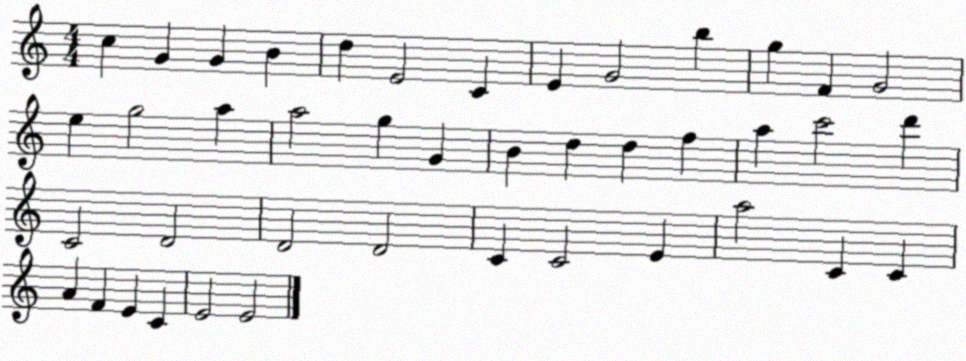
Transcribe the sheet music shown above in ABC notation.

X:1
T:
M:4/4
L:1/8
K:C
c2 G2 G2 B2 | d2 E4 C2 | E2 G4 b2 | g2 F2 G4 |
e2 g4 a2 | a4 g2 G2 | B2 d2 d2 f2 | a2 c'4 d'2 |
C4 D4 | D4 D4 | C2 C4 E2 | a4 C2 C2 |
A2 F2 E2 C2 | E4 E4 |]